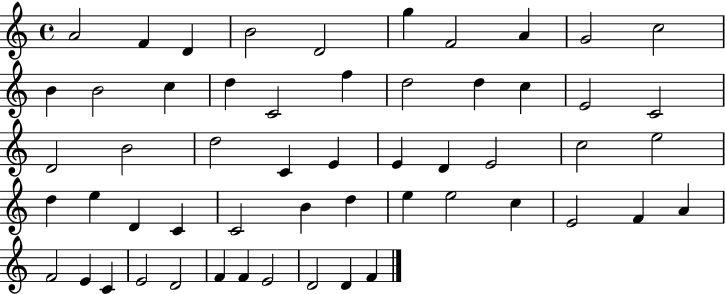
{
  \clef treble
  \time 4/4
  \defaultTimeSignature
  \key c \major
  a'2 f'4 d'4 | b'2 d'2 | g''4 f'2 a'4 | g'2 c''2 | \break b'4 b'2 c''4 | d''4 c'2 f''4 | d''2 d''4 c''4 | e'2 c'2 | \break d'2 b'2 | d''2 c'4 e'4 | e'4 d'4 e'2 | c''2 e''2 | \break d''4 e''4 d'4 c'4 | c'2 b'4 d''4 | e''4 e''2 c''4 | e'2 f'4 a'4 | \break f'2 e'4 c'4 | e'2 d'2 | f'4 f'4 e'2 | d'2 d'4 f'4 | \break \bar "|."
}